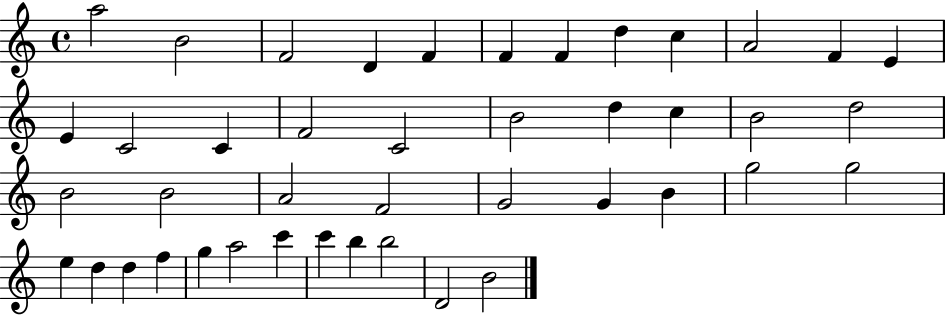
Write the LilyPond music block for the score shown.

{
  \clef treble
  \time 4/4
  \defaultTimeSignature
  \key c \major
  a''2 b'2 | f'2 d'4 f'4 | f'4 f'4 d''4 c''4 | a'2 f'4 e'4 | \break e'4 c'2 c'4 | f'2 c'2 | b'2 d''4 c''4 | b'2 d''2 | \break b'2 b'2 | a'2 f'2 | g'2 g'4 b'4 | g''2 g''2 | \break e''4 d''4 d''4 f''4 | g''4 a''2 c'''4 | c'''4 b''4 b''2 | d'2 b'2 | \break \bar "|."
}